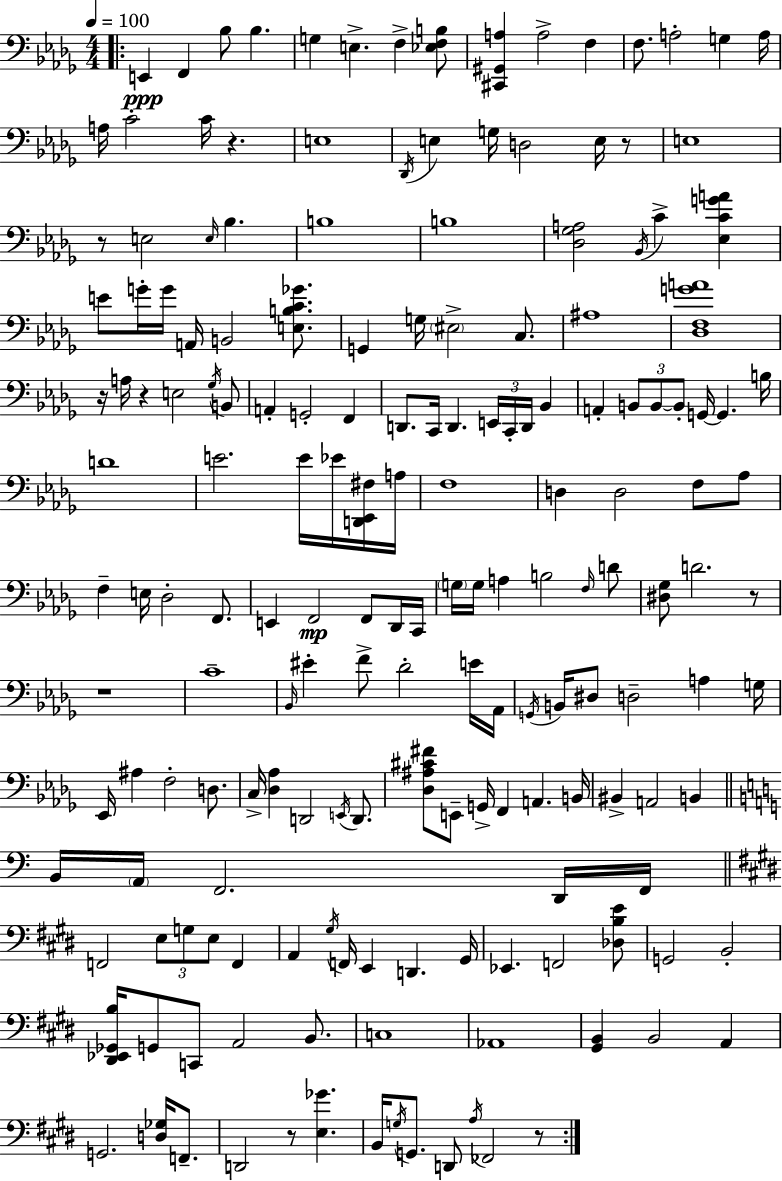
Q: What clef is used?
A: bass